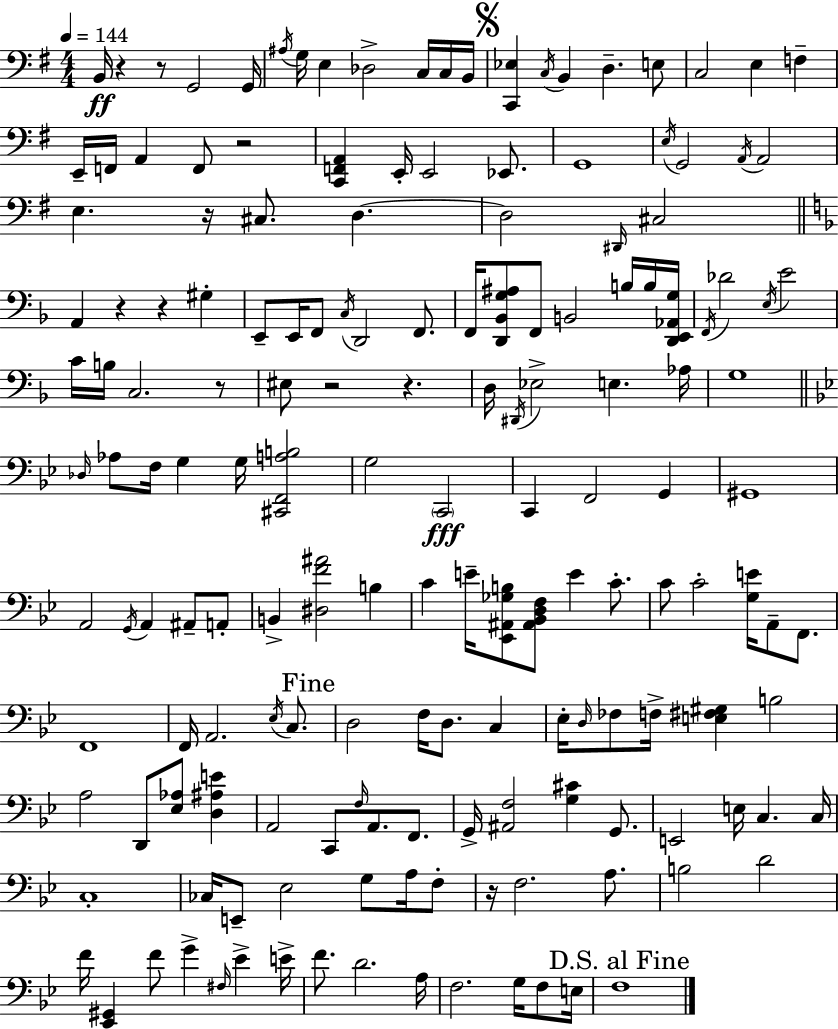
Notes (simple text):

B2/s R/q R/e G2/h G2/s {A#3/s} G3/s E3/q Db3/h C3/s C3/s B2/s [C2,Eb3]/q {C3/s} B2/q D3/q. E3/e C3/h E3/q F3/q E2/s F2/s A2/q F2/e R/h [C2,F2,A2]/q E2/s E2/h Eb2/e. G2/w {E3/s} G2/h {A2/s} A2/h E3/q. R/s C#3/e. D3/q. D3/h {D#2/s} C#3/h A2/q R/q R/q G#3/q E2/e E2/s F2/e {C3/s} D2/h F2/e. F2/s [D2,Bb2,G3,A#3]/e F2/e B2/h B3/s B3/s [D2,E2,Ab2,G3]/s {F2/s} Db4/h {E3/s} E4/h C4/s B3/s C3/h. R/e E#3/e R/h R/q. D3/s {D#2/s} Eb3/h E3/q. Ab3/s G3/w {Db3/s} Ab3/e F3/s G3/q G3/s [C#2,F2,A3,B3]/h G3/h C2/h C2/q F2/h G2/q G#2/w A2/h {G2/s} A2/q A#2/e A2/e B2/q [D#3,F4,A#4]/h B3/q C4/q E4/s [Eb2,A#2,Gb3,B3]/e [A#2,Bb2,D3,F3]/e E4/q C4/e. C4/e C4/h [G3,E4]/s A2/e F2/e. F2/w F2/s A2/h. {Eb3/s} C3/e. D3/h F3/s D3/e. C3/q Eb3/s {D3/s} Fb3/e F3/s [E3,F#3,G#3]/q B3/h A3/h D2/e [Eb3,Ab3]/e [D3,A#3,E4]/q A2/h C2/e {F3/s} A2/e. F2/e. G2/s [A#2,F3]/h [G3,C#4]/q G2/e. E2/h E3/s C3/q. C3/s C3/w Cb3/s E2/e Eb3/h G3/e A3/s F3/e R/s F3/h. A3/e. B3/h D4/h F4/s [Eb2,G#2]/q F4/e G4/q {F#3/s} Eb4/q E4/s F4/e. D4/h. A3/s F3/h. G3/s F3/e E3/s F3/w